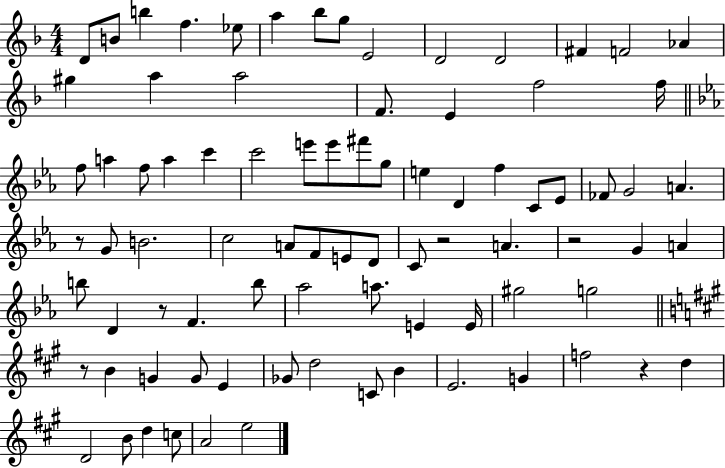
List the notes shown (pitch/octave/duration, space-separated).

D4/e B4/e B5/q F5/q. Eb5/e A5/q Bb5/e G5/e E4/h D4/h D4/h F#4/q F4/h Ab4/q G#5/q A5/q A5/h F4/e. E4/q F5/h F5/s F5/e A5/q F5/e A5/q C6/q C6/h E6/e E6/e F#6/e G5/e E5/q D4/q F5/q C4/e Eb4/e Fb4/e G4/h A4/q. R/e G4/e B4/h. C5/h A4/e F4/e E4/e D4/e C4/e R/h A4/q. R/h G4/q A4/q B5/e D4/q R/e F4/q. B5/e Ab5/h A5/e. E4/q E4/s G#5/h G5/h R/e B4/q G4/q G4/e E4/q Gb4/e D5/h C4/e B4/q E4/h. G4/q F5/h R/q D5/q D4/h B4/e D5/q C5/e A4/h E5/h